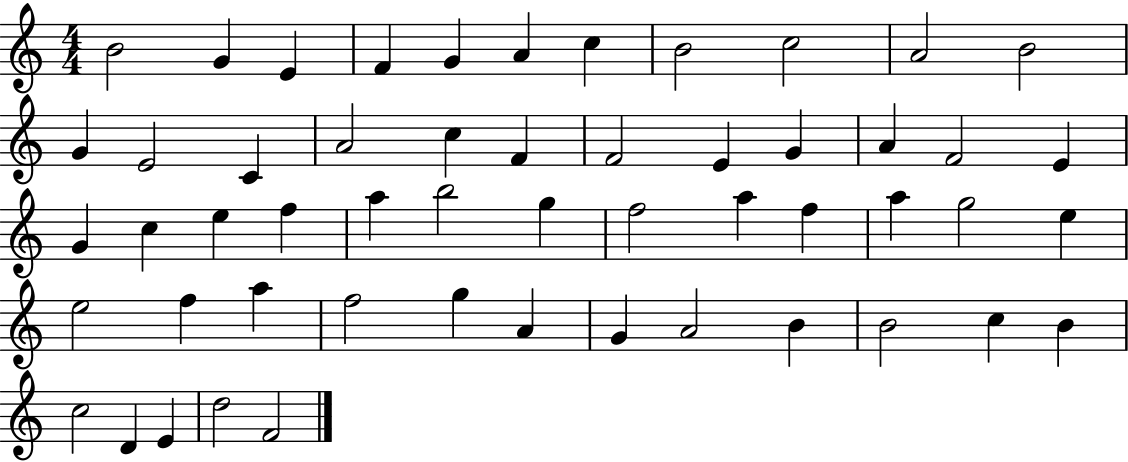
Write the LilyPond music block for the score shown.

{
  \clef treble
  \numericTimeSignature
  \time 4/4
  \key c \major
  b'2 g'4 e'4 | f'4 g'4 a'4 c''4 | b'2 c''2 | a'2 b'2 | \break g'4 e'2 c'4 | a'2 c''4 f'4 | f'2 e'4 g'4 | a'4 f'2 e'4 | \break g'4 c''4 e''4 f''4 | a''4 b''2 g''4 | f''2 a''4 f''4 | a''4 g''2 e''4 | \break e''2 f''4 a''4 | f''2 g''4 a'4 | g'4 a'2 b'4 | b'2 c''4 b'4 | \break c''2 d'4 e'4 | d''2 f'2 | \bar "|."
}